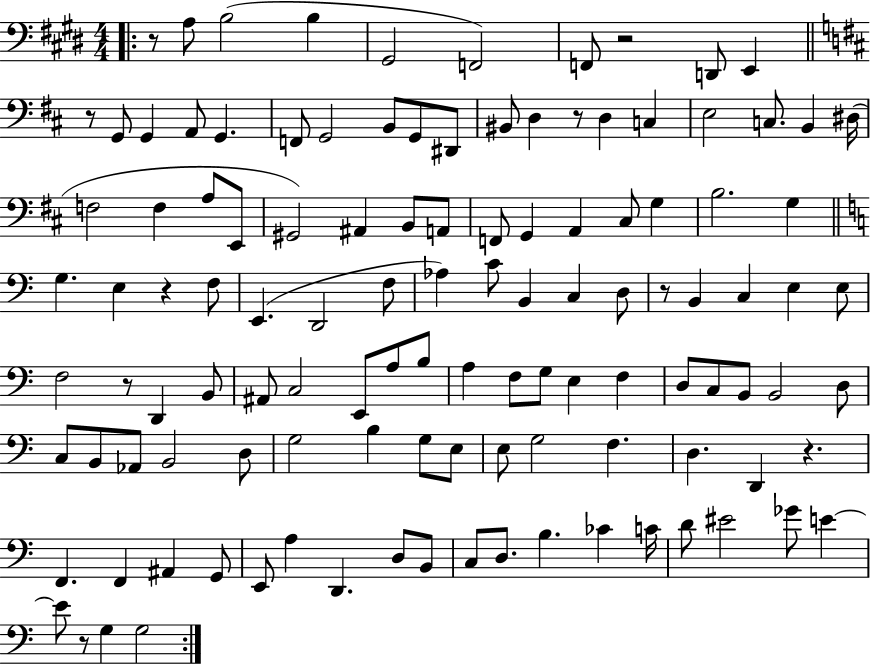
{
  \clef bass
  \numericTimeSignature
  \time 4/4
  \key e \major
  \repeat volta 2 { \bar ".|:" r8 a8 b2( b4 | gis,2 f,2) | f,8 r2 d,8 e,4 | \bar "||" \break \key b \minor r8 g,8 g,4 a,8 g,4. | f,8 g,2 b,8 g,8 dis,8 | bis,8 d4 r8 d4 c4 | e2 c8. b,4 dis16( | \break f2 f4 a8 e,8 | gis,2) ais,4 b,8 a,8 | f,8 g,4 a,4 cis8 g4 | b2. g4 | \break \bar "||" \break \key c \major g4. e4 r4 f8 | e,4.( d,2 f8 | aes4) c'8 b,4 c4 d8 | r8 b,4 c4 e4 e8 | \break f2 r8 d,4 b,8 | ais,8 c2 e,8 a8 b8 | a4 f8 g8 e4 f4 | d8 c8 b,8 b,2 d8 | \break c8 b,8 aes,8 b,2 d8 | g2 b4 g8 e8 | e8 g2 f4. | d4. d,4 r4. | \break f,4. f,4 ais,4 g,8 | e,8 a4 d,4. d8 b,8 | c8 d8. b4. ces'4 c'16 | d'8 eis'2 ges'8 e'4~ | \break e'8 r8 g4 g2 | }
}